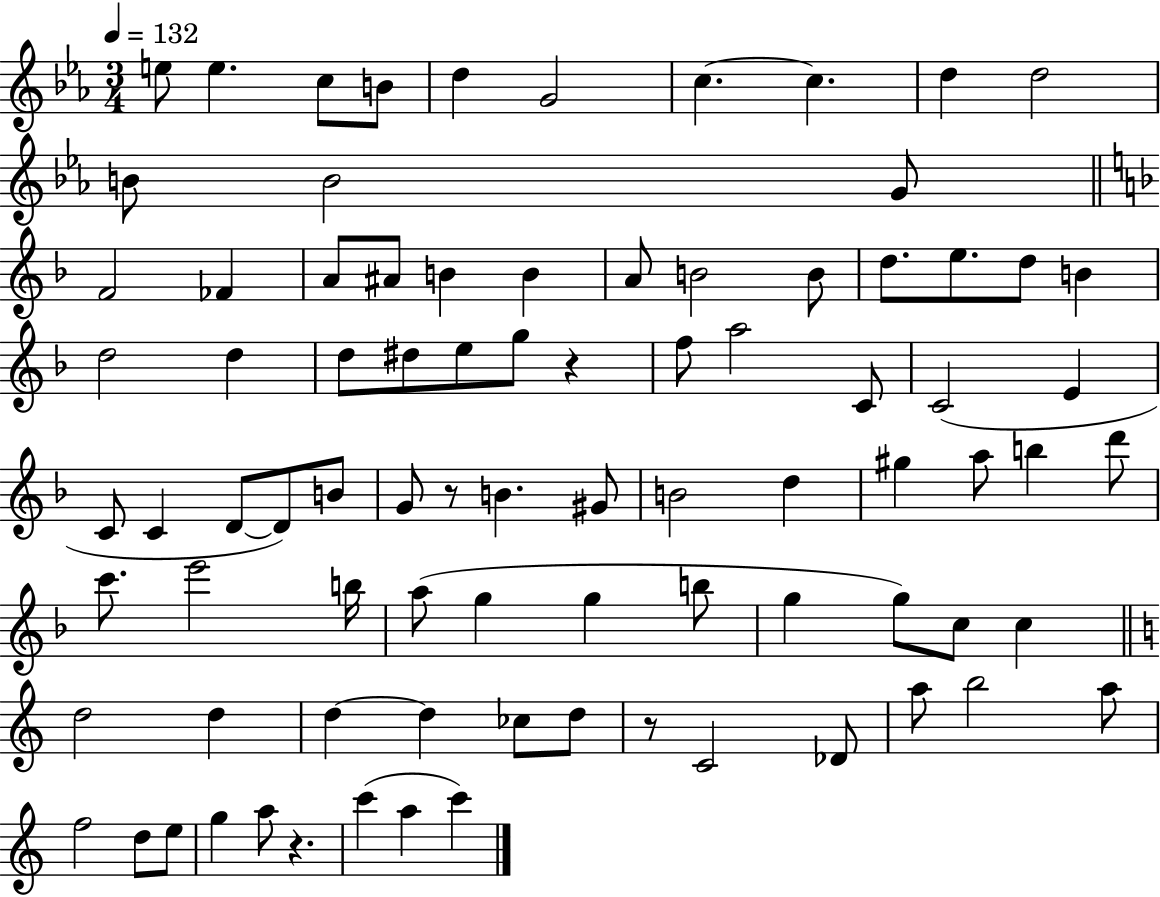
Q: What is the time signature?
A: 3/4